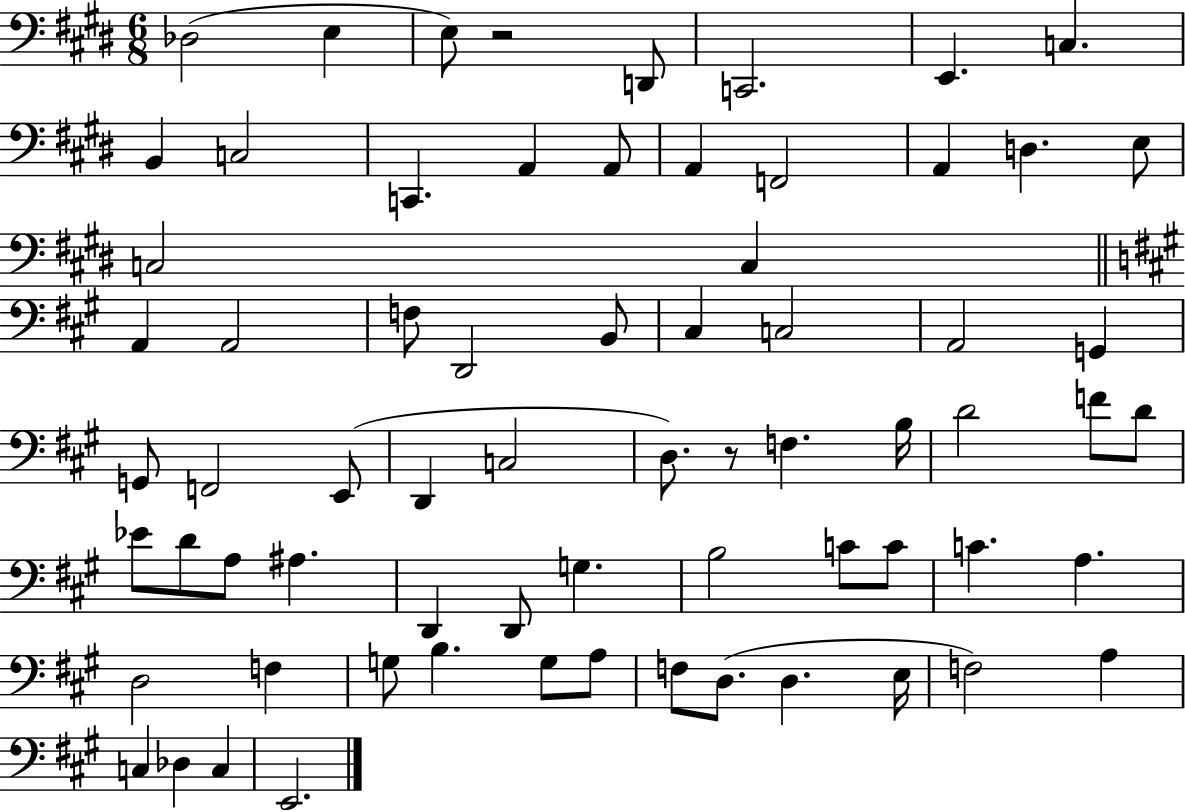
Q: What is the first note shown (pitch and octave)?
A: Db3